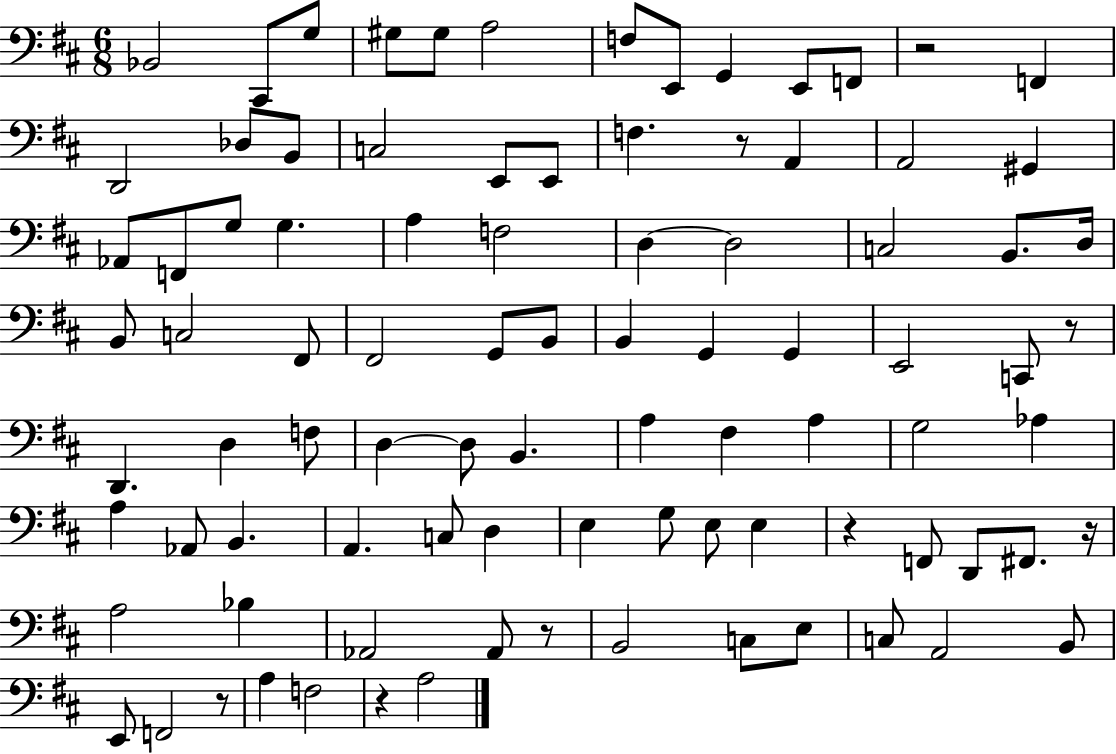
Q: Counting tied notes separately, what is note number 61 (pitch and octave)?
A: D3